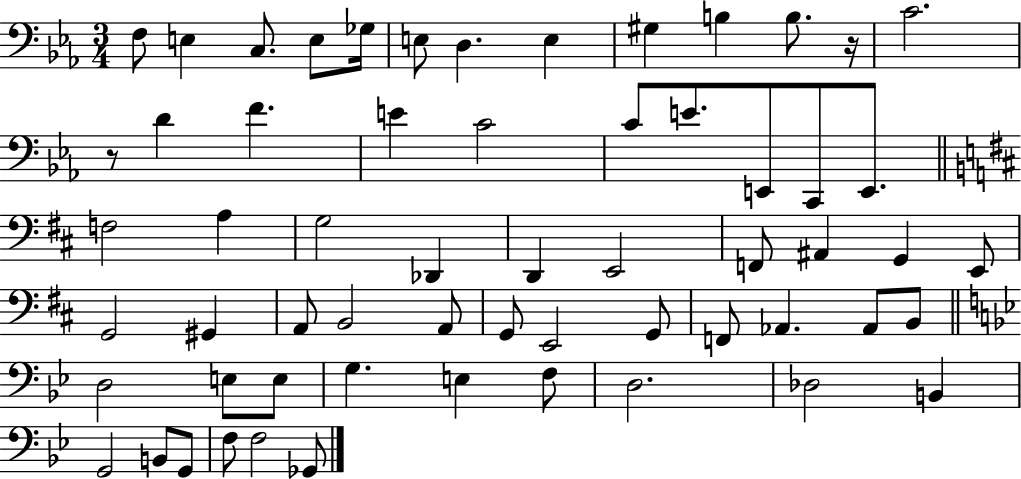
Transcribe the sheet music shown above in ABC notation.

X:1
T:
M:3/4
L:1/8
K:Eb clef=bass
F, =E,2 C,3/2 =E, _G,/2 | =E, D,3 =E,2 | ^G,2 =B,2 =B,3/2 z/2 | C6 |
z D2 F3 | =E2 C4 | C =E3/2 =E,, C,, =E,,3/2 ||
K:D clef=bass
=F,4 A,2 | G,4 _D,,2 | D,,2 E,,4 | =F,, ^A,,2 G,,2 E,, |
G,,4 ^G,,2 | A,, B,,4 A,, | G,, E,,4 G,, | =F,, _A,,3 _A,, B,, ||
K:Gm clef=bass
D,4 =E, =E, | G,3 =E,2 F, | D,6 | _D,4 =B,,2 |
G,,4 =B,, G,, | F, F,4 _G,, |]